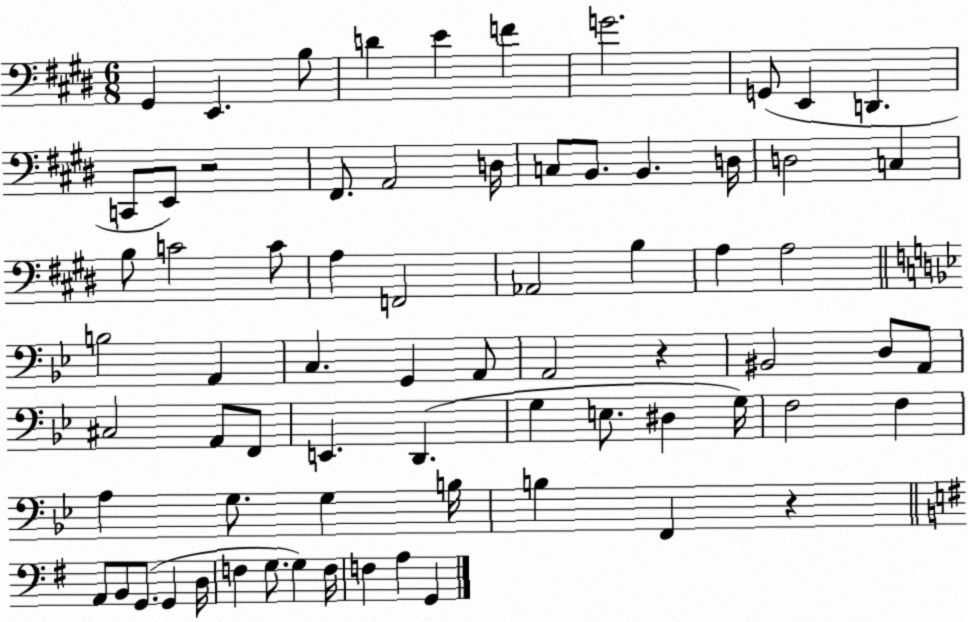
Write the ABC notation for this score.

X:1
T:
M:6/8
L:1/8
K:E clef=bass
G,,2 E,,3 B, | =D2 E2 =F2 | =G6 | (=G,, E,,2 =D,,3 |
=C,, E,,) z4 | F,,3/2 A,,4 =D,/2 | =C, B,,3/2 B,,3 =D,/2 | =D,4 =C,2 |
B, =C4 =C | A,2 =F,,4 | _A,,4 B,2 | A,2 A,4 ||
K:Bb clef=bass
=B,4 A,,2 | C,3 G,,2 A,, | A,,4 z2 | ^B,,4 D, A,, |
^C,4 A,, F,, | =E,,3 (D,,3 | G,2 =E,3/2 ^D,2 G,/2) | F,4 F,2 |
A,2 G,3/2 G,2 =B,/2 | =B,2 F,,2 z2 ||
K:Em clef=bass
A,, B,, (G,,3/2 G,,2 D,/2 | =F,2 G,3/2 G,2) =F,/2 | =F,2 A,2 G,,2 |]